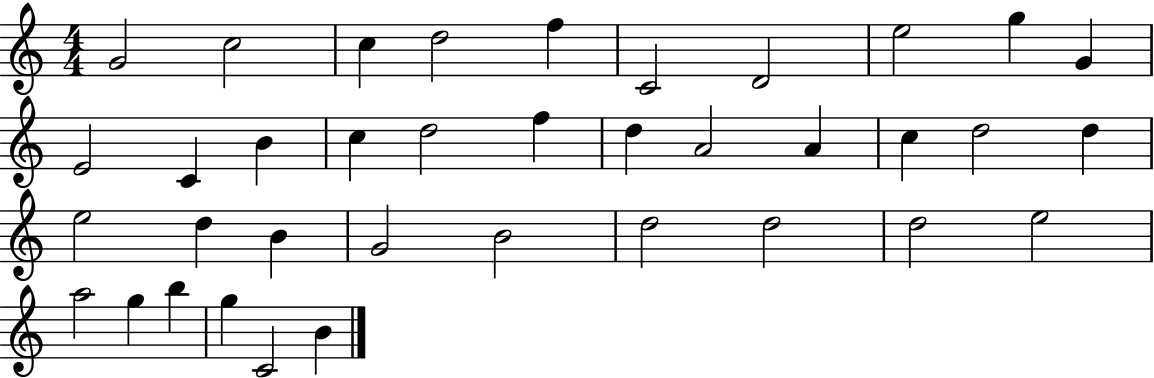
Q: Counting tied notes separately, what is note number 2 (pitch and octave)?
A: C5